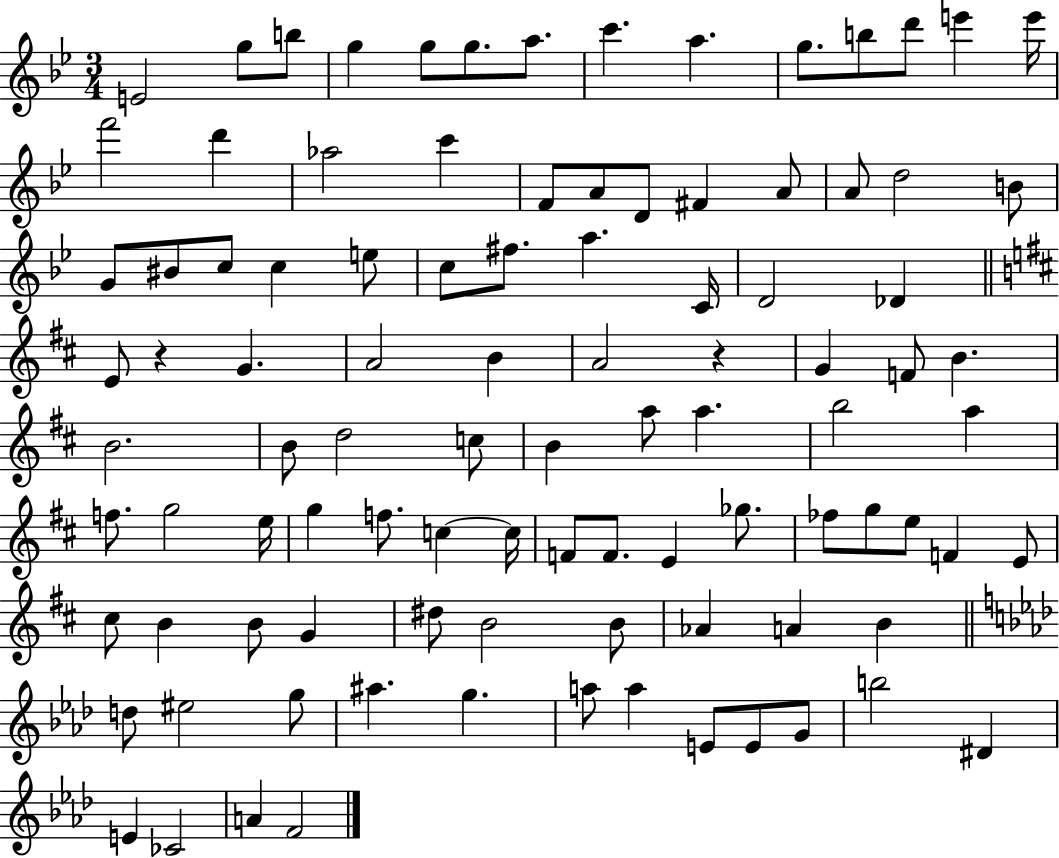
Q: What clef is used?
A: treble